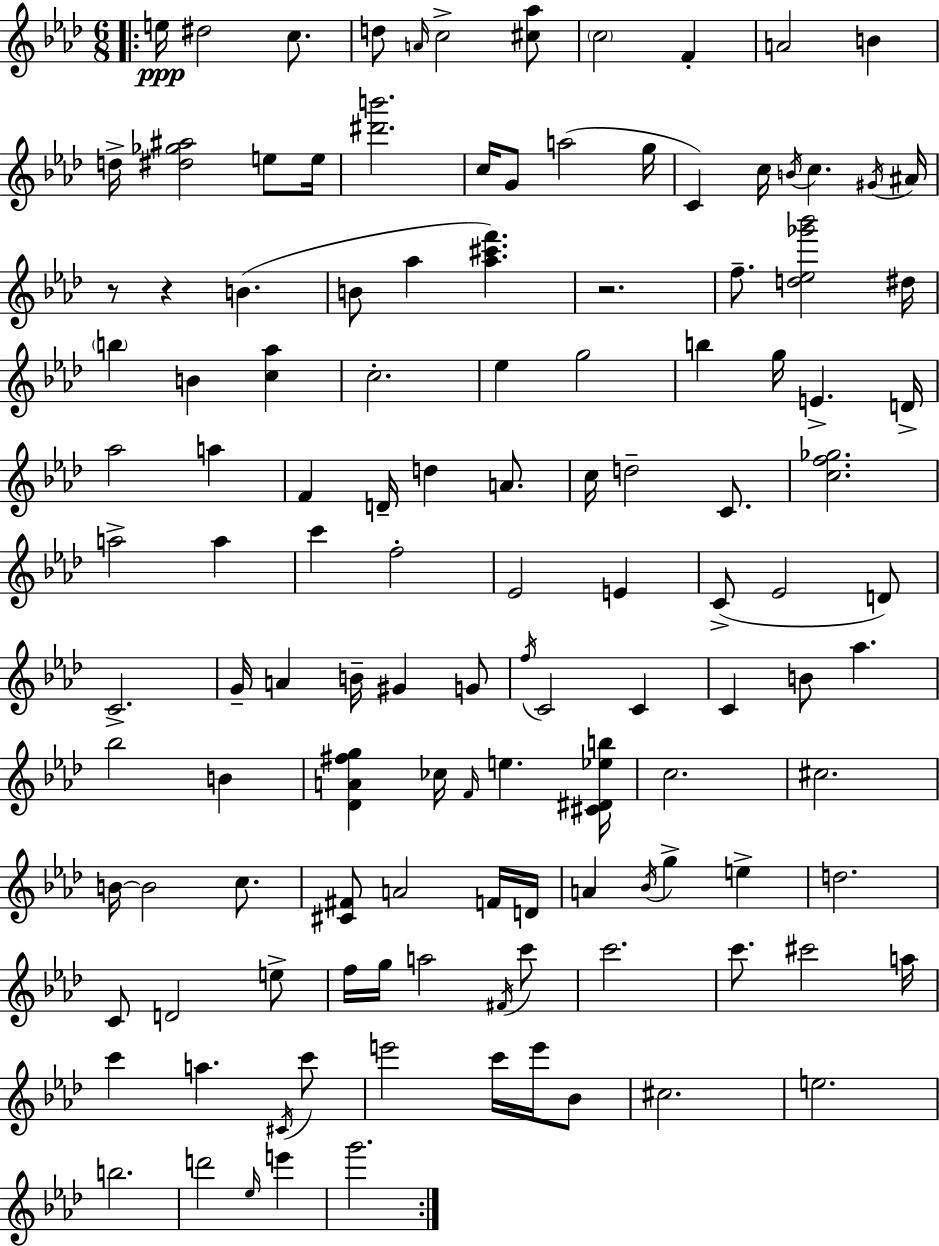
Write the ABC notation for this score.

X:1
T:
M:6/8
L:1/8
K:Ab
|: !ppp!=e/2 ^d4 c3/2 | =d {=A/2} !accent!c4 [^c_a] | c4 .F2 | =A4 =B2 |
!accent!=d/2 [^d_g^a]4 =e =e/2 | [^d'=b']6 | c/2 G (=a4 g/2 | C2) c/2 {/=B/2} c3 {/^G/2} ^A/2 |
z z2 (=B3 | =B a2 [a^c'f']3) | z6 | !tenuto!f3/2 [=de_g'b']4 ^d/2 |
=b2 =B2 [ca]2 | .c6 | e2 g4 | =b2 g/2 !accent!=E3 !accent!=D/2 |
a4 =a2 | F2 !tenuto!=D/2 =d2 =A3/2 | c/2 !tenuto!=d4 C3/2 | [cf_g]6 |
!accent!=a4 =a2 | c'2 .f4 | E4 =E2 | (!accent!C E4 =D) |
!accent!C6 | !tenuto!G/2 =A2 !tenuto!=B/2 ^G2 =G | {/f/2} C4 C2 | C2 =B a3 |
b4 =B2 | [D=A^fg]2 _c/2 {=F/2} =e3 [^C^D_e=b]/2 | c6 | ^c6 |
=B/2- =B4 c3/2 | [^C^F] =A4 =F/2 =D/2 | =A2 {/B/2} !accent!g2 !accent!=e2 | =d6 |
C =D4 !accent!=e | f/2 g/2 =a4 {/^F/2} c' | c'6 | c'3/2 ^c'4 =a/2 |
c'2 =a3 {/^C/2} =c' | =e'4 c'/2 =e'/2 B | ^c6 | =e6 |
=b6 | =d'4 {e/2} =e'2 | g'6 :|